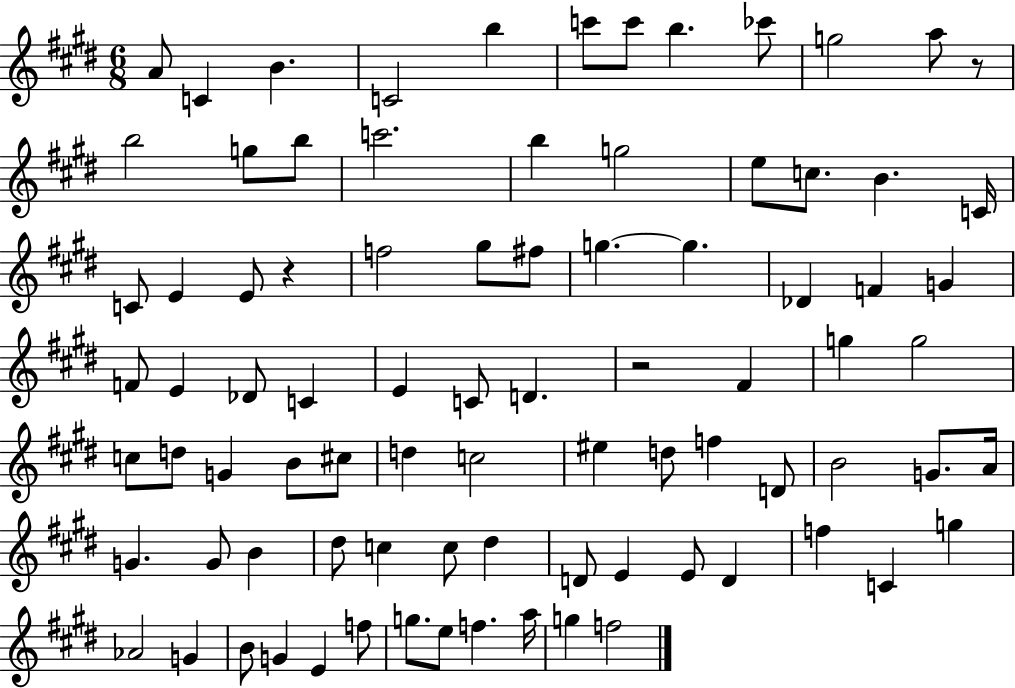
X:1
T:
M:6/8
L:1/8
K:E
A =C2 B3 | =C4 b2 | =c' =c' b3 _c' | =g4 a z |
b4 =g b | =c'6 | b2 =g4 | e =c3/2 B3 =C/2 |
=C E2 E z2 | =f4 g ^f | =g3- =g3 | _D2 =F2 =G2 |
=F E2 _D =C2 | E2 =C =D3 | z4 F2 | =g2 =g4 |
=c =d =G2 B ^c | =d2 =c4 | ^e2 =d =f2 =D | B4 =G3/2 A/2 |
=G3 =G B2 | d =c2 =c d2 | =D E2 E =D2 | =f2 =C2 =g2 |
_A4 =G2 | B =G2 E2 =f | =g3/2 e =f3 a/2 | =g2 =f4 |]